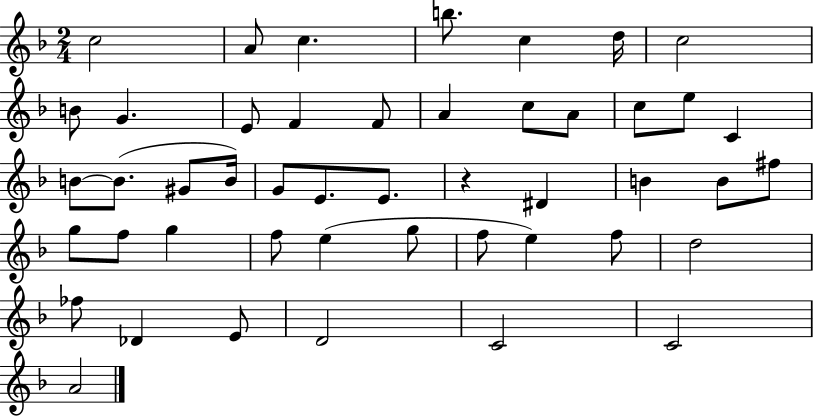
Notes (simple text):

C5/h A4/e C5/q. B5/e. C5/q D5/s C5/h B4/e G4/q. E4/e F4/q F4/e A4/q C5/e A4/e C5/e E5/e C4/q B4/e B4/e. G#4/e B4/s G4/e E4/e. E4/e. R/q D#4/q B4/q B4/e F#5/e G5/e F5/e G5/q F5/e E5/q G5/e F5/e E5/q F5/e D5/h Fb5/e Db4/q E4/e D4/h C4/h C4/h A4/h